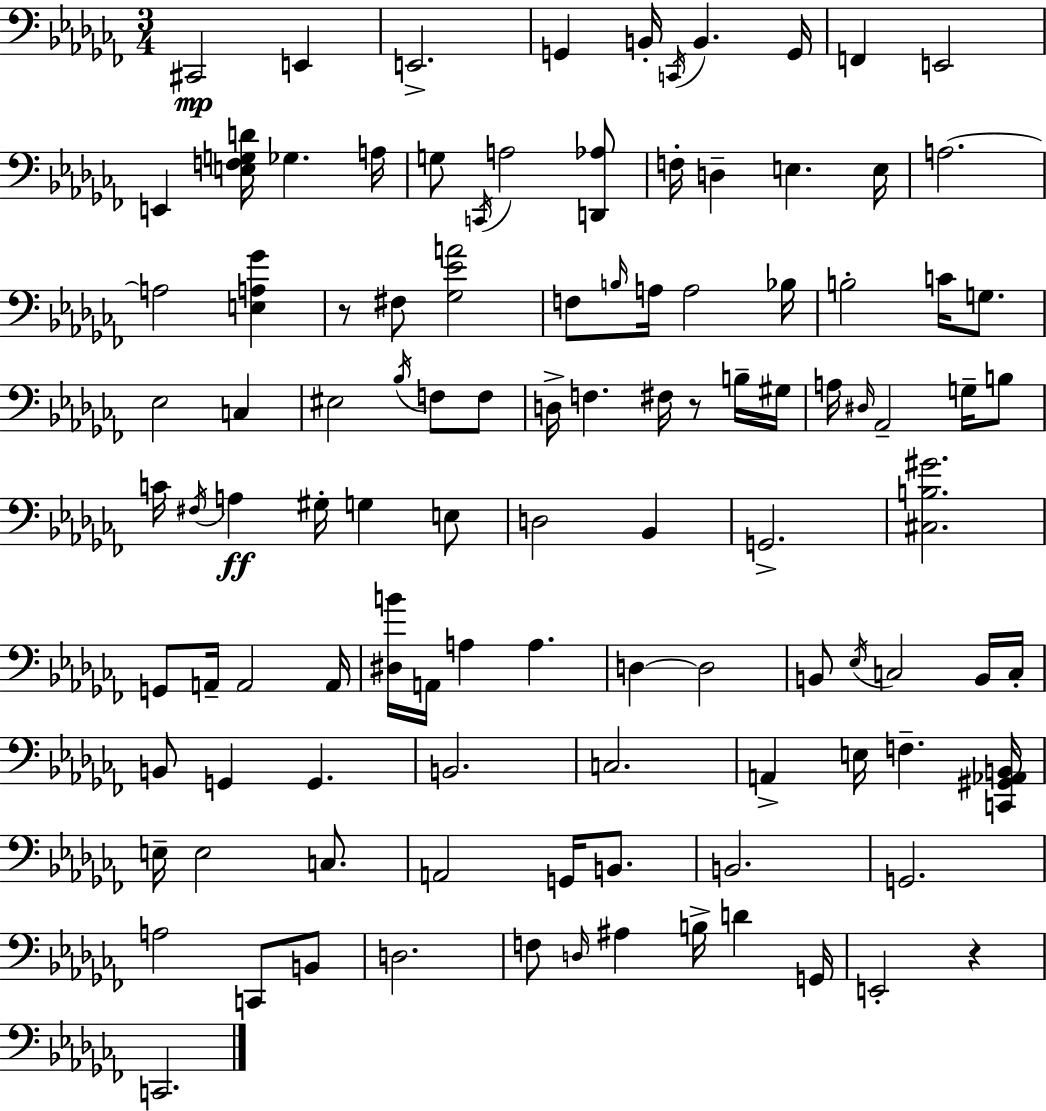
X:1
T:
M:3/4
L:1/8
K:Abm clef=bass
!mp!^C,,4 =E,,2 | !accent!=E,,6 | =G,,2 .=B,,/2 {/=C,,/2} =B,,3 =G,,/2 | =F,,2 =E,,4 |
=E,,2 [=E,=F,=G,=D]/2 _G,3 =A,/2 | =G, {/=C,,/2} =A,4 [=D,,_A,] | .=F,/2 !tenuto!=D,2 =E,3 =E,/2 | =A,6- |
=A,4 [=E,=A,G]2 | z ^F, [G,E=A]4 | =F, {=B,/2} =A,/2 =A,4 _B,/2 | .=B,4 =C/2 =G,3/2 |
E,4 =C,2 | ^E,4 {/B,/2} =F, =F, | !accent!=D,/2 =F,3 ^F,/2 z !tenuto!=B,/2 ^G,/2 | =A,/2 {^D,/2} !tenuto!_A,,4 !tenuto!=G,/2 =B, |
=C/2 {/^F,/2} !ff!=A,2 .^G,/2 =G,2 =E, | =D,4 B,,2 | !accent!=G,,6 | [^C,=B,^G]6 |
=G,, !tenuto!=A,,/2 =A,,4 =A,,/2 | [^D,=B]/2 =A,,/2 =A,2 =A,3 | =D,2- =D,4 | =B,, {/E,/2} =C,4 =B,,/2 .=C,/2 |
=B,, =G,,2 =G,,3 | =B,,6 | =C,6 | !accent!=A,,2 =E,/2 !tenuto!=F,3 [=C,,^G,,_A,,=B,,]/2 |
!tenuto!=E,/2 =E,4 =C,3/2 | =A,,4 =G,,/2 =B,,3/2 | =B,,6 | =G,,6 |
=A,4 =C,, =B,, | =D,6 | =F, {=D,/2} ^A,2 !accent!=B,/2 =D2 =G,,/2 | .=E,,4 z2 |
=C,,6 |]